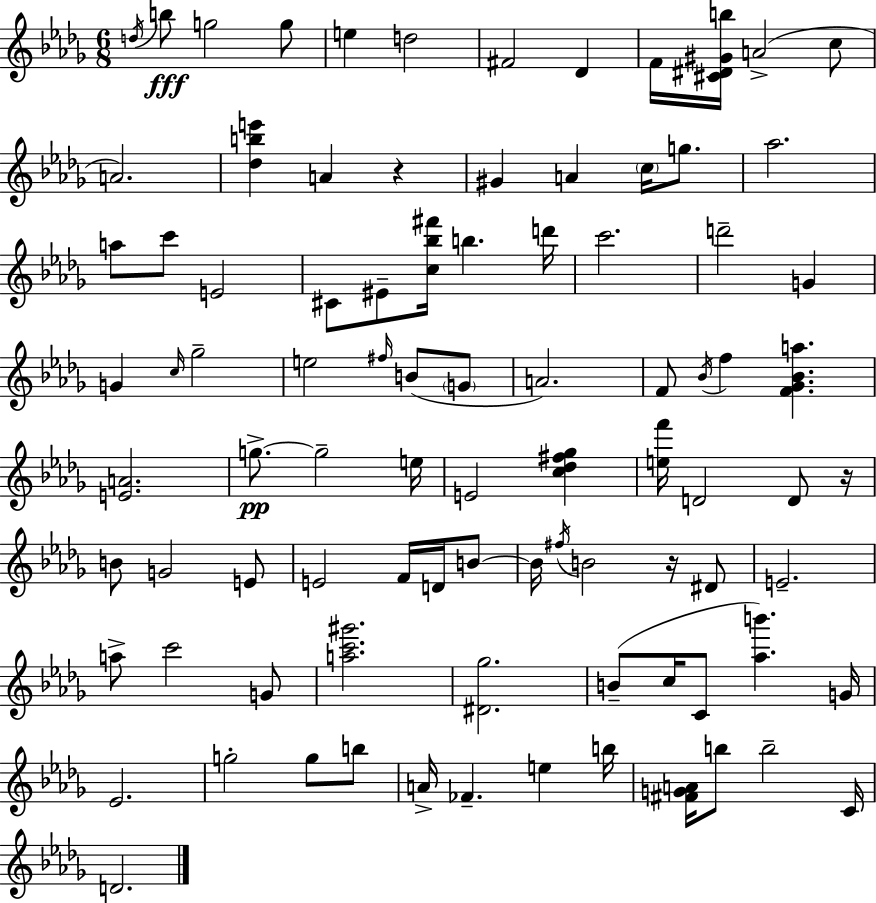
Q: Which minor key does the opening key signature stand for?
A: Bb minor